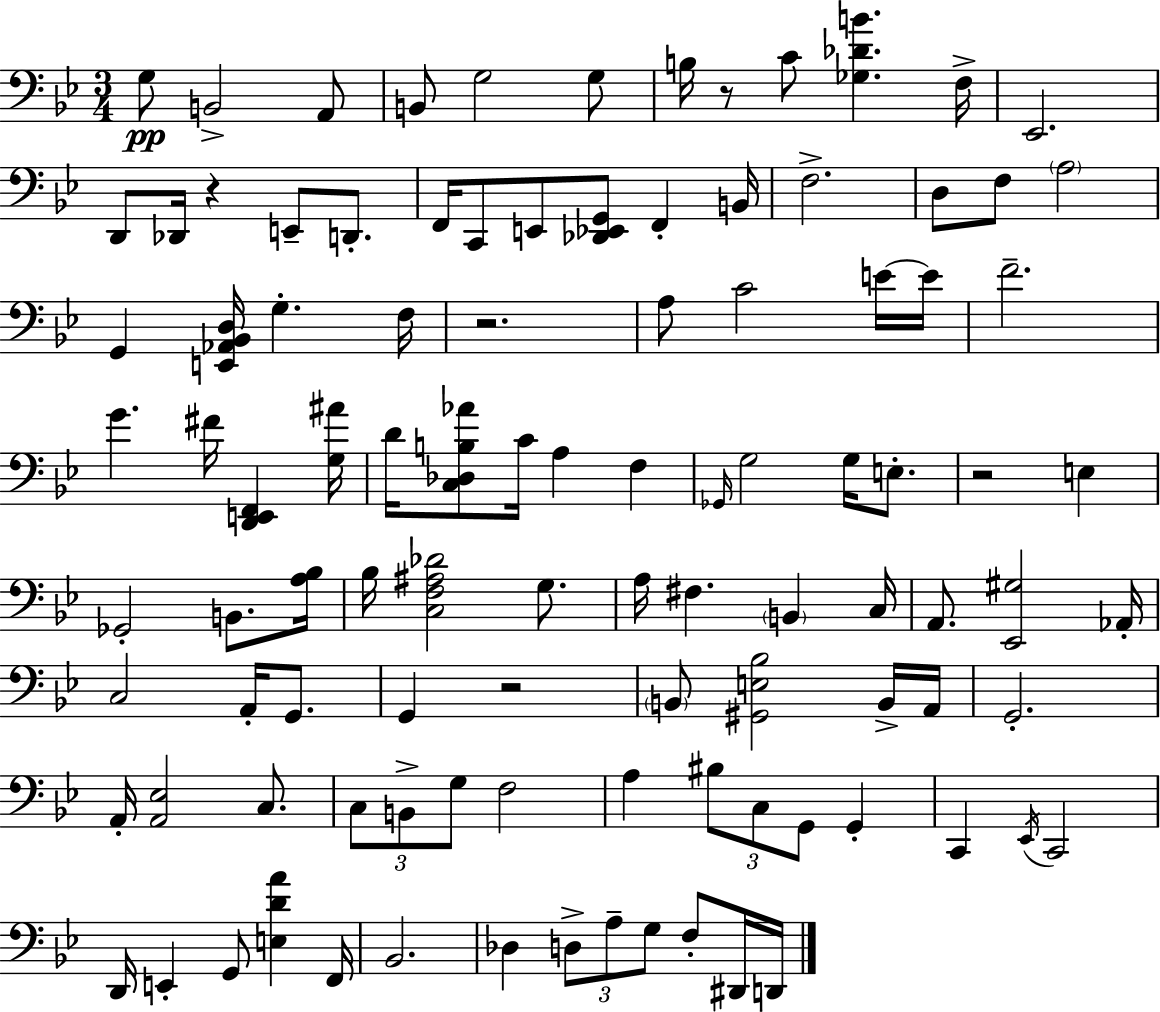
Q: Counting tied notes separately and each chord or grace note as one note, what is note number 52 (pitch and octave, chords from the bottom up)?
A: Bb3